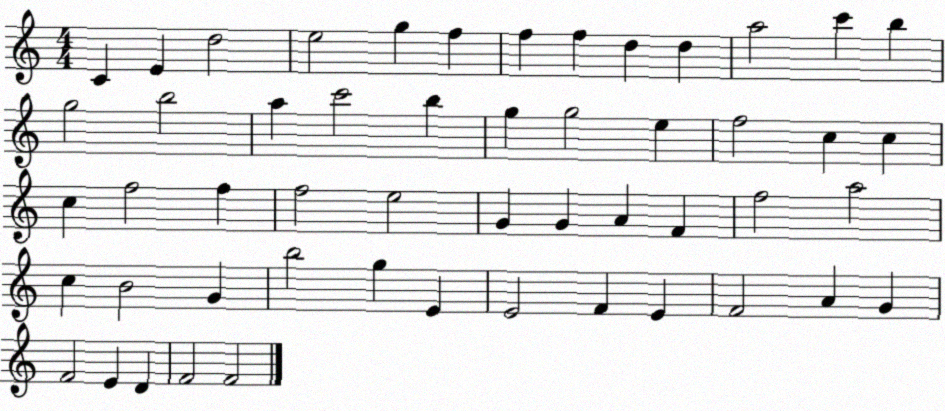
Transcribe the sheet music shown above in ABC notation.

X:1
T:
M:4/4
L:1/8
K:C
C2 E2 d4 | e4 g2 f2 | f2 f2 d2 d2 | a4 c'2 b2 |
g4 b4 | a2 c'4 b2 | g2 g4 e2 | f4 c2 c2 |
c2 f4 f2 | f4 e4 | G2 G2 A2 F2 | f4 a4 |
c2 B4 G2 | b4 g2 E2 | E4 F2 E2 | F4 A2 G2 |
F4 E2 D2 | F4 F4 |]